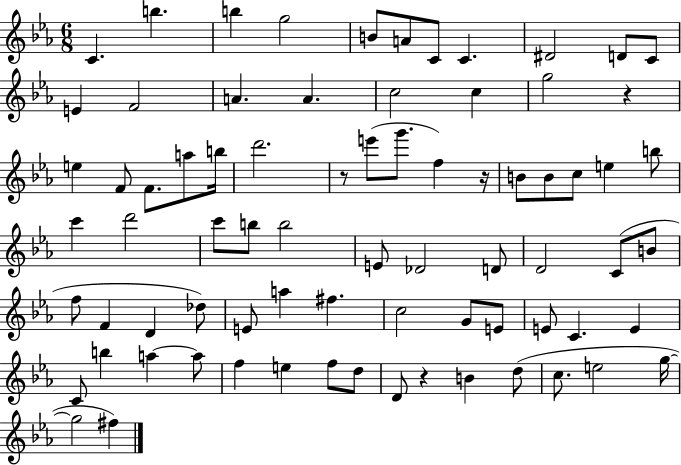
C4/q. B5/q. B5/q G5/h B4/e A4/e C4/e C4/q. D#4/h D4/e C4/e E4/q F4/h A4/q. A4/q. C5/h C5/q G5/h R/q E5/q F4/e F4/e. A5/e B5/s D6/h. R/e E6/e G6/e. F5/q R/s B4/e B4/e C5/e E5/q B5/e C6/q D6/h C6/e B5/e B5/h E4/e Db4/h D4/e D4/h C4/e B4/e F5/e F4/q D4/q Db5/e E4/e A5/q F#5/q. C5/h G4/e E4/e E4/e C4/q. E4/q C4/e B5/q A5/q A5/e F5/q E5/q F5/e D5/e D4/e R/q B4/q D5/e C5/e. E5/h G5/s G5/h F#5/q